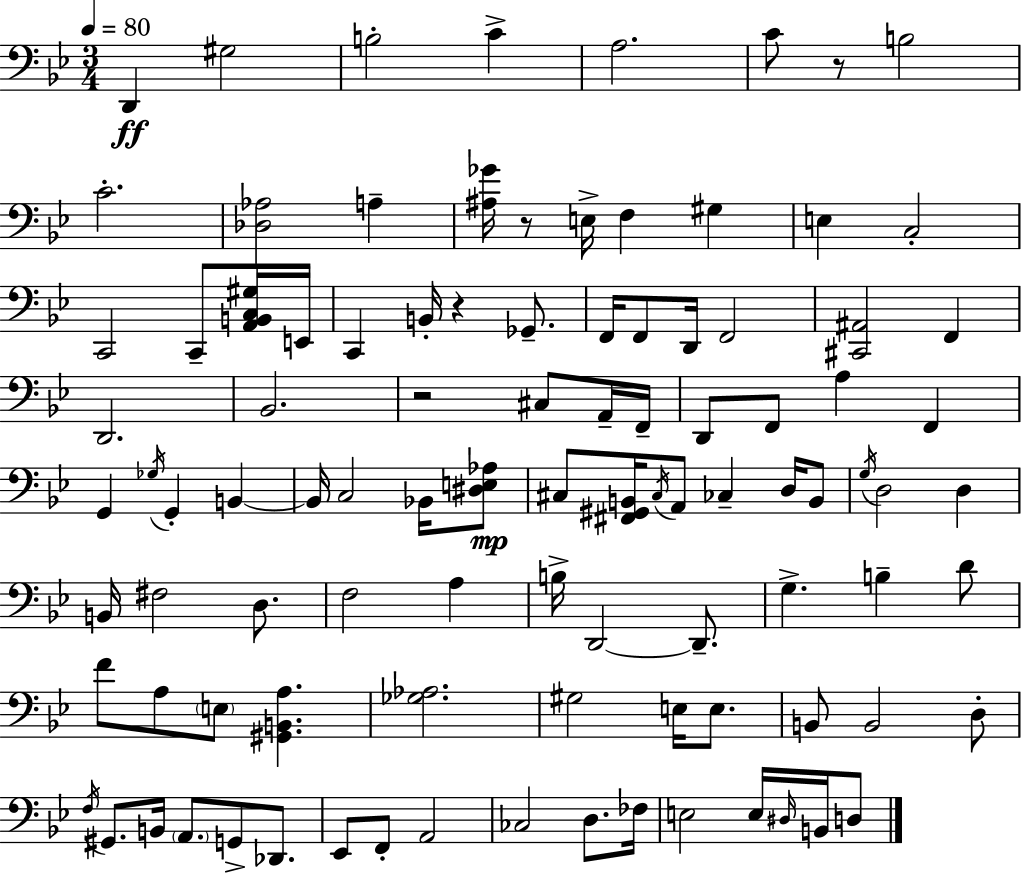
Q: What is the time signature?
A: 3/4